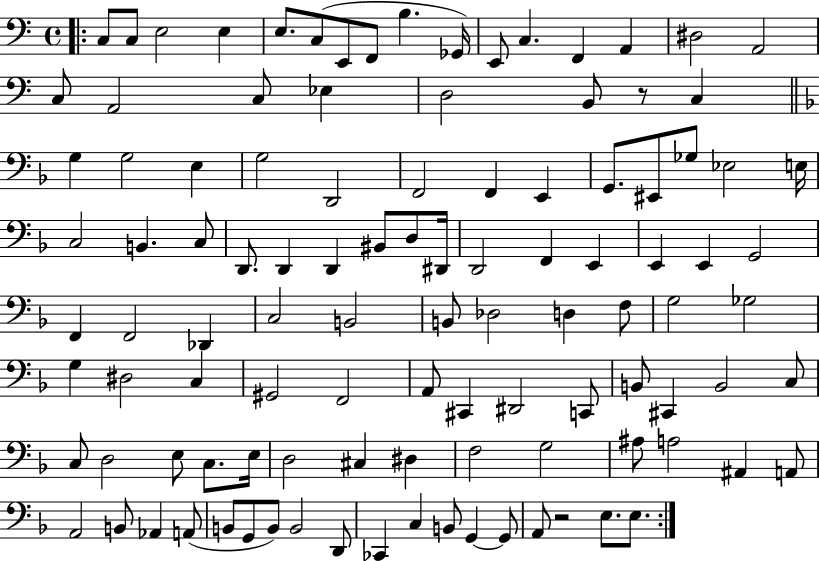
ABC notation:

X:1
T:
M:C
L:1/8
K:C clef=bass
|: C, C, E,4 E,2 | E,3/2 (C, E,, F,, B,3 _G,,/2) | E,, C,3 F,,2 A,,2 | ^D,4 A,,4 |
C, A,,4 C, _E,2 | D,4 B,, z C,2 ||
K:Dm clef=bass
G,2 G,4 E,2 | G,4 D,,4 | F,,4 F,,2 E,,2 | G,,3/2 ^E,, _G, _E,4 =E,/2 |
C,4 =B,,3 C, | D,,3/2 D,,2 D,,2 ^B,, D, ^D,,/2 | D,,4 F,,2 E,,2 | E,,2 E,,2 G,,4 |
F,,2 F,,4 _D,,2 | C,4 =B,,4 | =B,, _D,4 =D,2 F, | G,4 _G,4 |
G,2 ^D,4 C,2 | ^G,,4 F,,4 | A,, ^C,,2 ^D,,4 =C,, | =B,, ^C,,2 =B,,4 =C, |
C, D,4 E, C,3/2 E,/2 | D,4 ^C,2 ^D,2 | F,4 G,4 | ^A, =A,4 ^A,,2 =A,, |
A,,4 =B,, _A,,2 (=A,, | =B,, G,, =B,,) =B,,4 D,, | _C,,2 =C,2 =B,, G,,2- G,, | A,, z4 E,3/2 E,3/2 :|